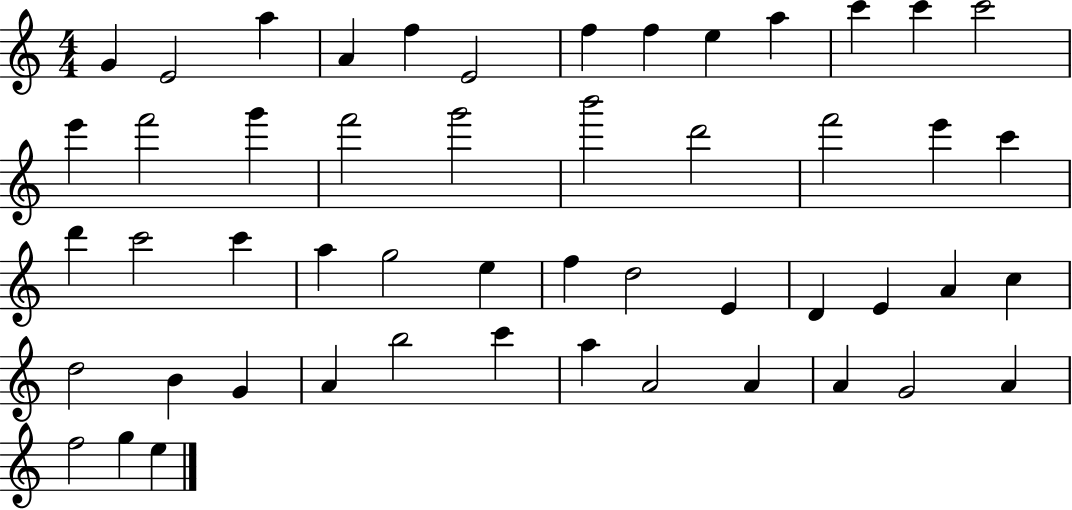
{
  \clef treble
  \numericTimeSignature
  \time 4/4
  \key c \major
  g'4 e'2 a''4 | a'4 f''4 e'2 | f''4 f''4 e''4 a''4 | c'''4 c'''4 c'''2 | \break e'''4 f'''2 g'''4 | f'''2 g'''2 | b'''2 d'''2 | f'''2 e'''4 c'''4 | \break d'''4 c'''2 c'''4 | a''4 g''2 e''4 | f''4 d''2 e'4 | d'4 e'4 a'4 c''4 | \break d''2 b'4 g'4 | a'4 b''2 c'''4 | a''4 a'2 a'4 | a'4 g'2 a'4 | \break f''2 g''4 e''4 | \bar "|."
}